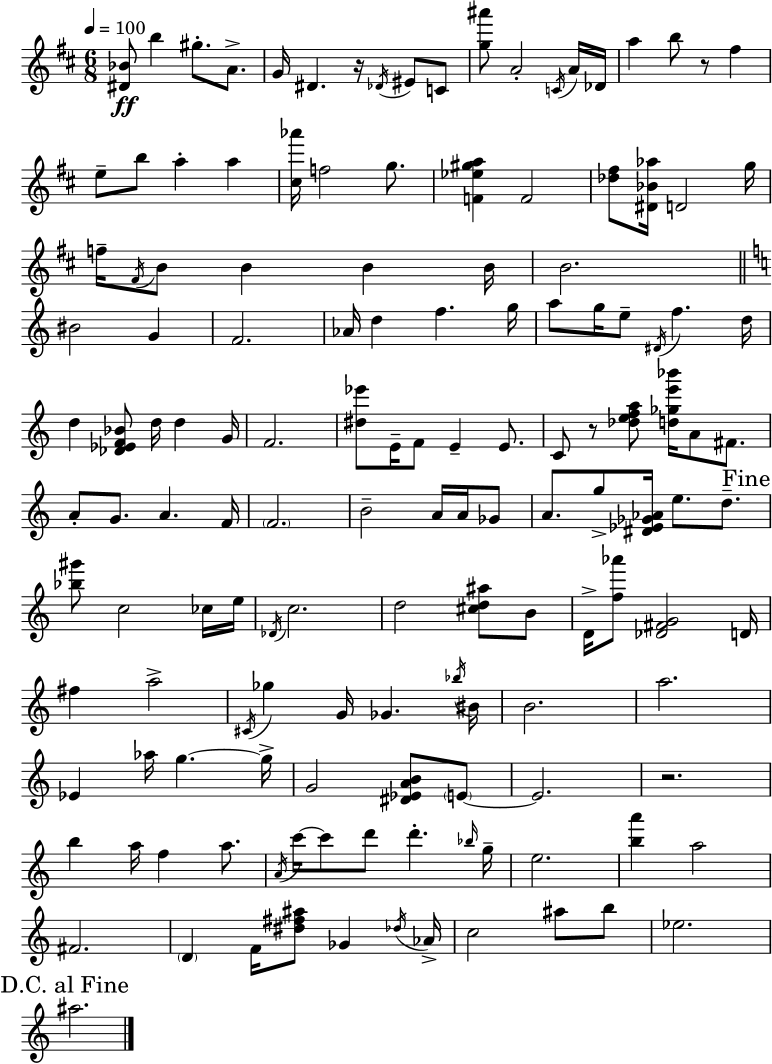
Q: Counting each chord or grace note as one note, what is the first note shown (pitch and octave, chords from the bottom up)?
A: [D#4,Bb4]